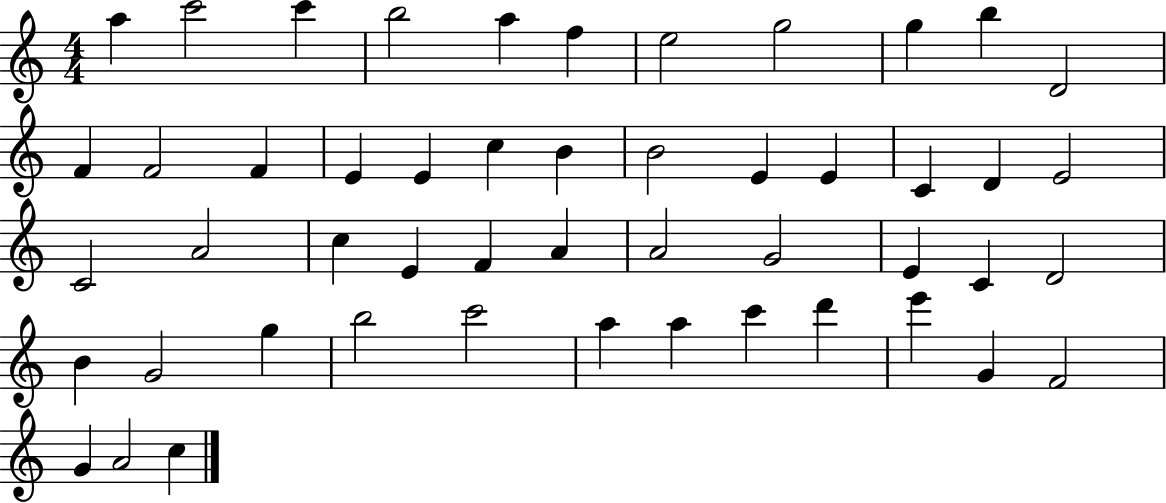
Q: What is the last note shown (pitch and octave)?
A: C5